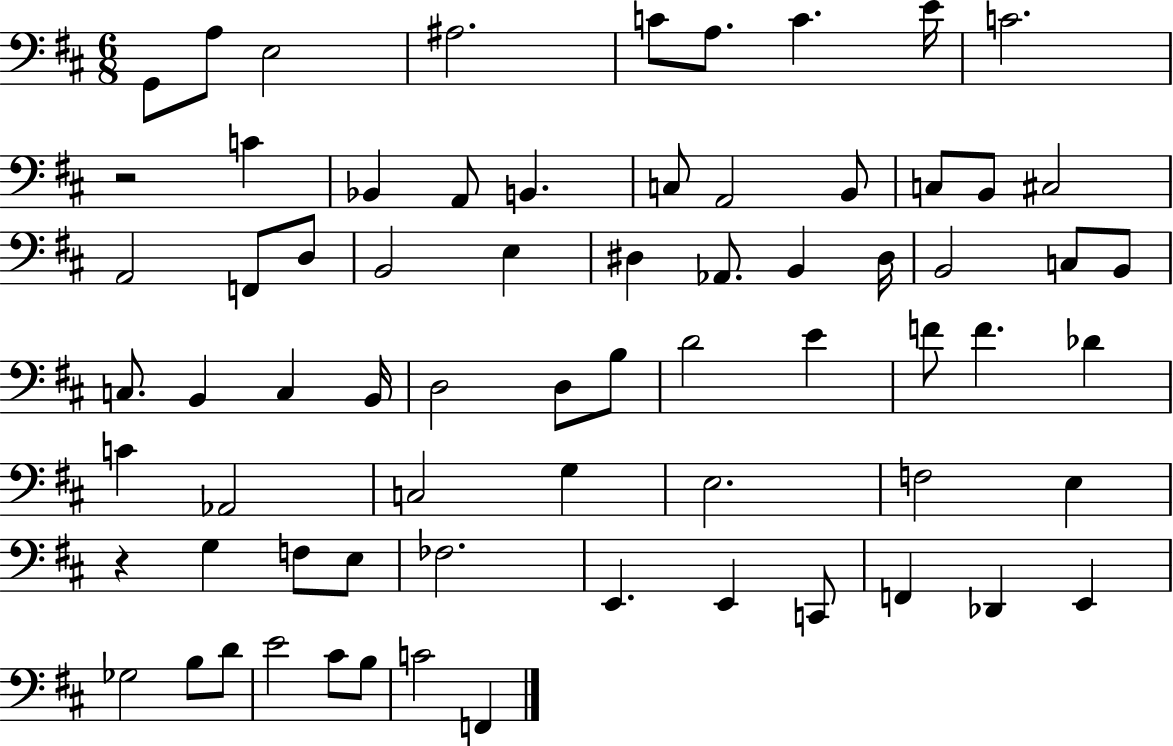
X:1
T:
M:6/8
L:1/8
K:D clef=bass
G,, A, E,4 | ^A,6 | =C A,3/2 =C3 E/2 | =C6 |
z4 =C2 | _B,,2 A,, =B,,3 | =C, A,,4 B,, | =C, B,, ^C,4 |
A,,4 =F,, D, | B,,4 E,2 | ^D,2 _A,,3/2 B,,2 ^D,/2 | B,,4 =C, B,, |
=C,3/2 B,,2 =C,2 B,,/2 | D,4 D, B, | D4 E2 | =F =F3 _D2 |
=C2 _A,,4 | =C,4 G,2 | E,6 | =F,4 E,2 |
z2 G,2 =F, E, | _F,6 | E,,3 E,,2 =C,, | =F,,2 _D,,2 E,,2 |
_G,4 B, D | E4 C B, | =C4 =F,,2 |]